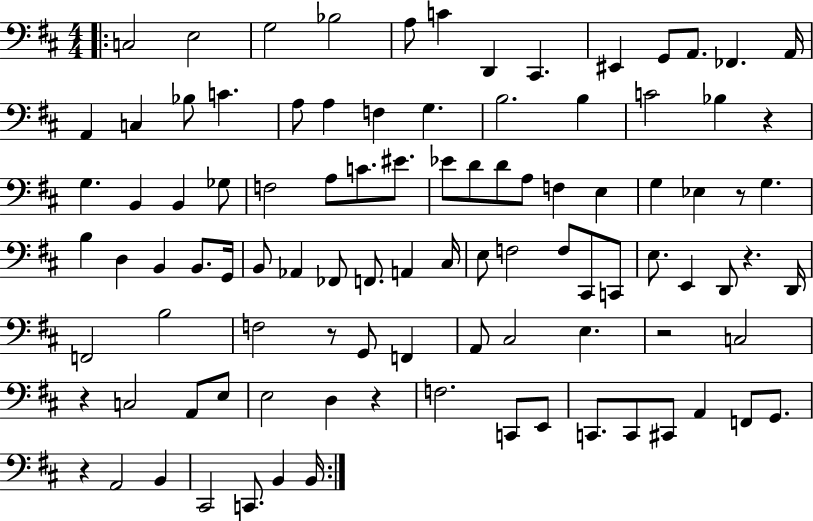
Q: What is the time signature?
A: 4/4